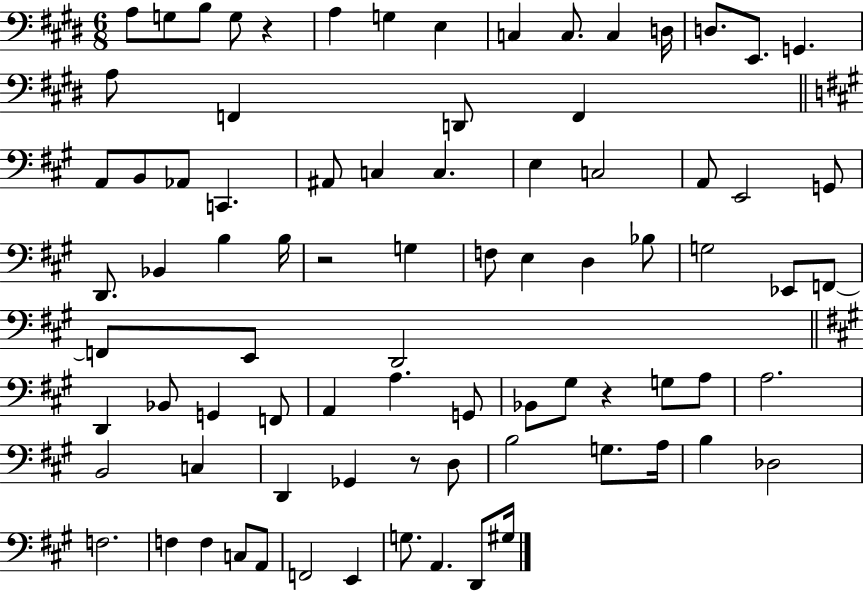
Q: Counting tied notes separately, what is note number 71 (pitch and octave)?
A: C3